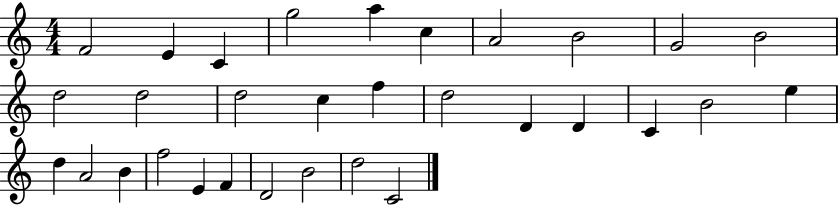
{
  \clef treble
  \numericTimeSignature
  \time 4/4
  \key c \major
  f'2 e'4 c'4 | g''2 a''4 c''4 | a'2 b'2 | g'2 b'2 | \break d''2 d''2 | d''2 c''4 f''4 | d''2 d'4 d'4 | c'4 b'2 e''4 | \break d''4 a'2 b'4 | f''2 e'4 f'4 | d'2 b'2 | d''2 c'2 | \break \bar "|."
}